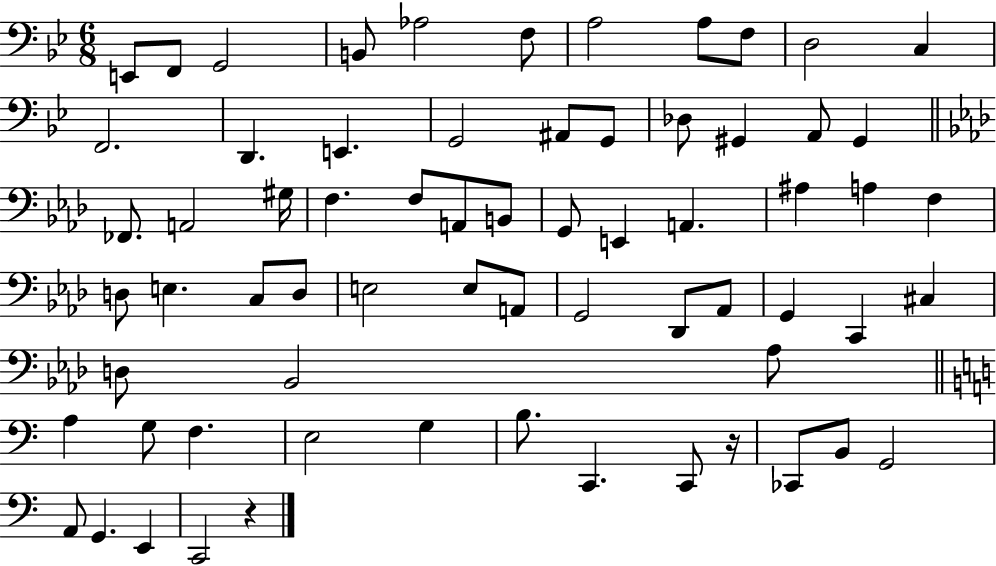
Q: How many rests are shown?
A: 2